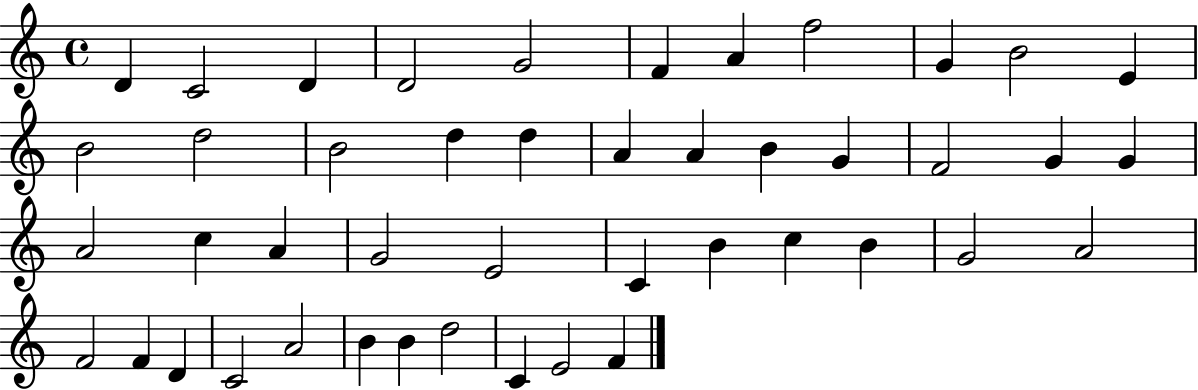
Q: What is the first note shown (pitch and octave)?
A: D4